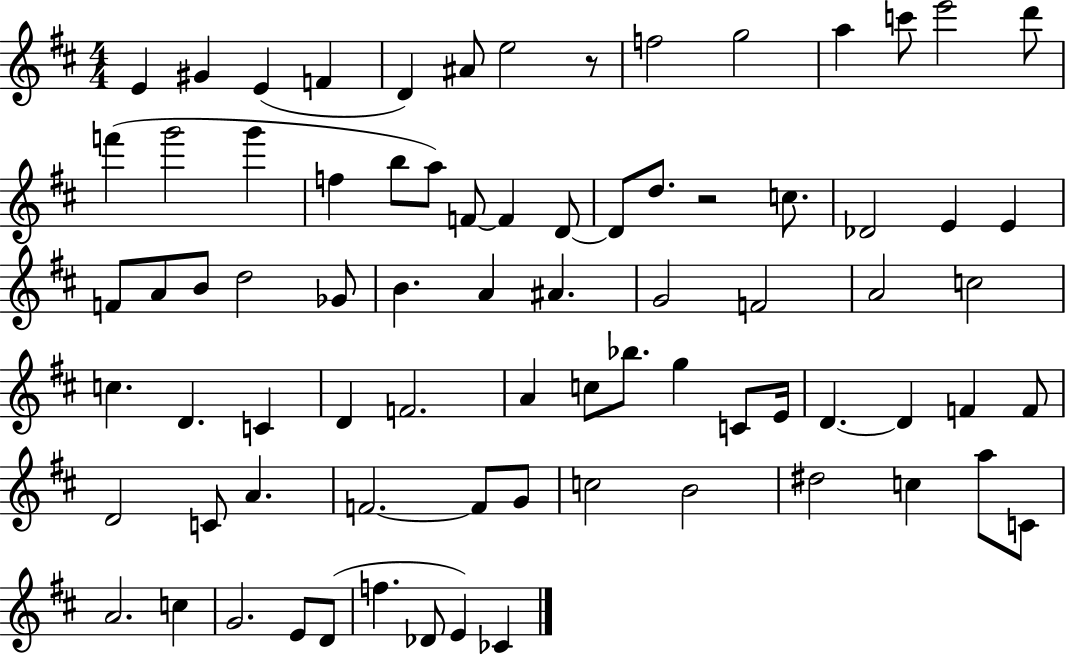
X:1
T:
M:4/4
L:1/8
K:D
E2 ^G2 (E2 =F2 | D2) ^A e4 z | =f4 g4 | a2 =c' e'4 d' |
(=f'2 g'4 g'2 | =f2 b a) =F- =F2 D- | D d3/2 z4 =c3/2 | _D4 E2 E2 |
=F A B d4 _G | B3 A2 ^A3 | G4 =F4 | A4 =c4 |
=c3 D3 =C2 | D2 =F6 | A2 =c _b3/2 g2 =C E/2 | D3- D2 =F2 =F |
D4 =C A3 | =F6- =F G | =c4 B4 | ^d4 =c2 a =C |
A6 =c2 | G6 E (D | =f3 _D E2) _C2 |]